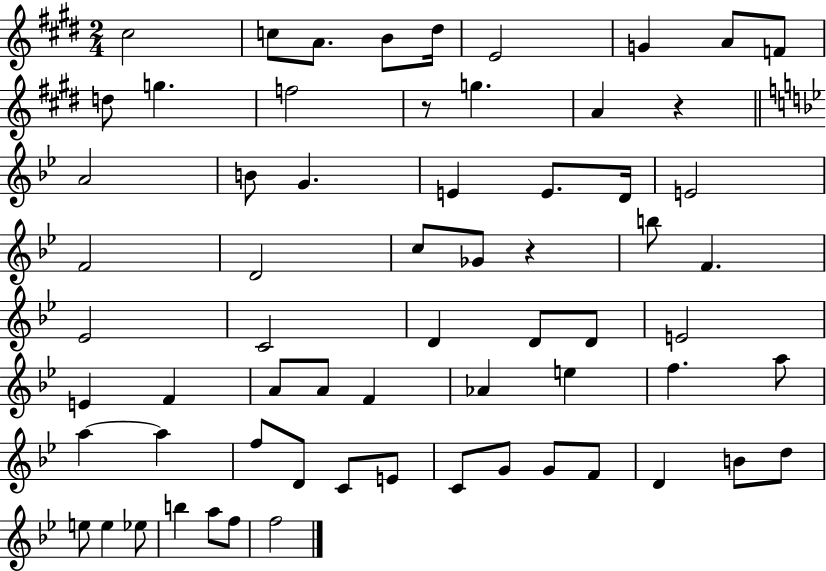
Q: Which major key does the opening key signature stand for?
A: E major